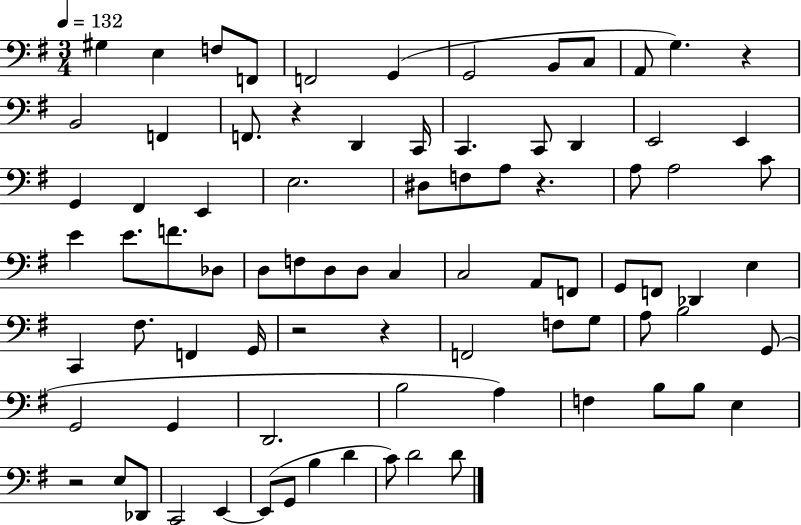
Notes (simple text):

G#3/q E3/q F3/e F2/e F2/h G2/q G2/h B2/e C3/e A2/e G3/q. R/q B2/h F2/q F2/e. R/q D2/q C2/s C2/q. C2/e D2/q E2/h E2/q G2/q F#2/q E2/q E3/h. D#3/e F3/e A3/e R/q. A3/e A3/h C4/e E4/q E4/e. F4/e. Db3/e D3/e F3/e D3/e D3/e C3/q C3/h A2/e F2/e G2/e F2/e Db2/q E3/q C2/q F#3/e. F2/q G2/s R/h R/q F2/h F3/e G3/e A3/e B3/h G2/e G2/h G2/q D2/h. B3/h A3/q F3/q B3/e B3/e E3/q R/h E3/e Db2/e C2/h E2/q E2/e G2/e B3/q D4/q C4/e D4/h D4/e